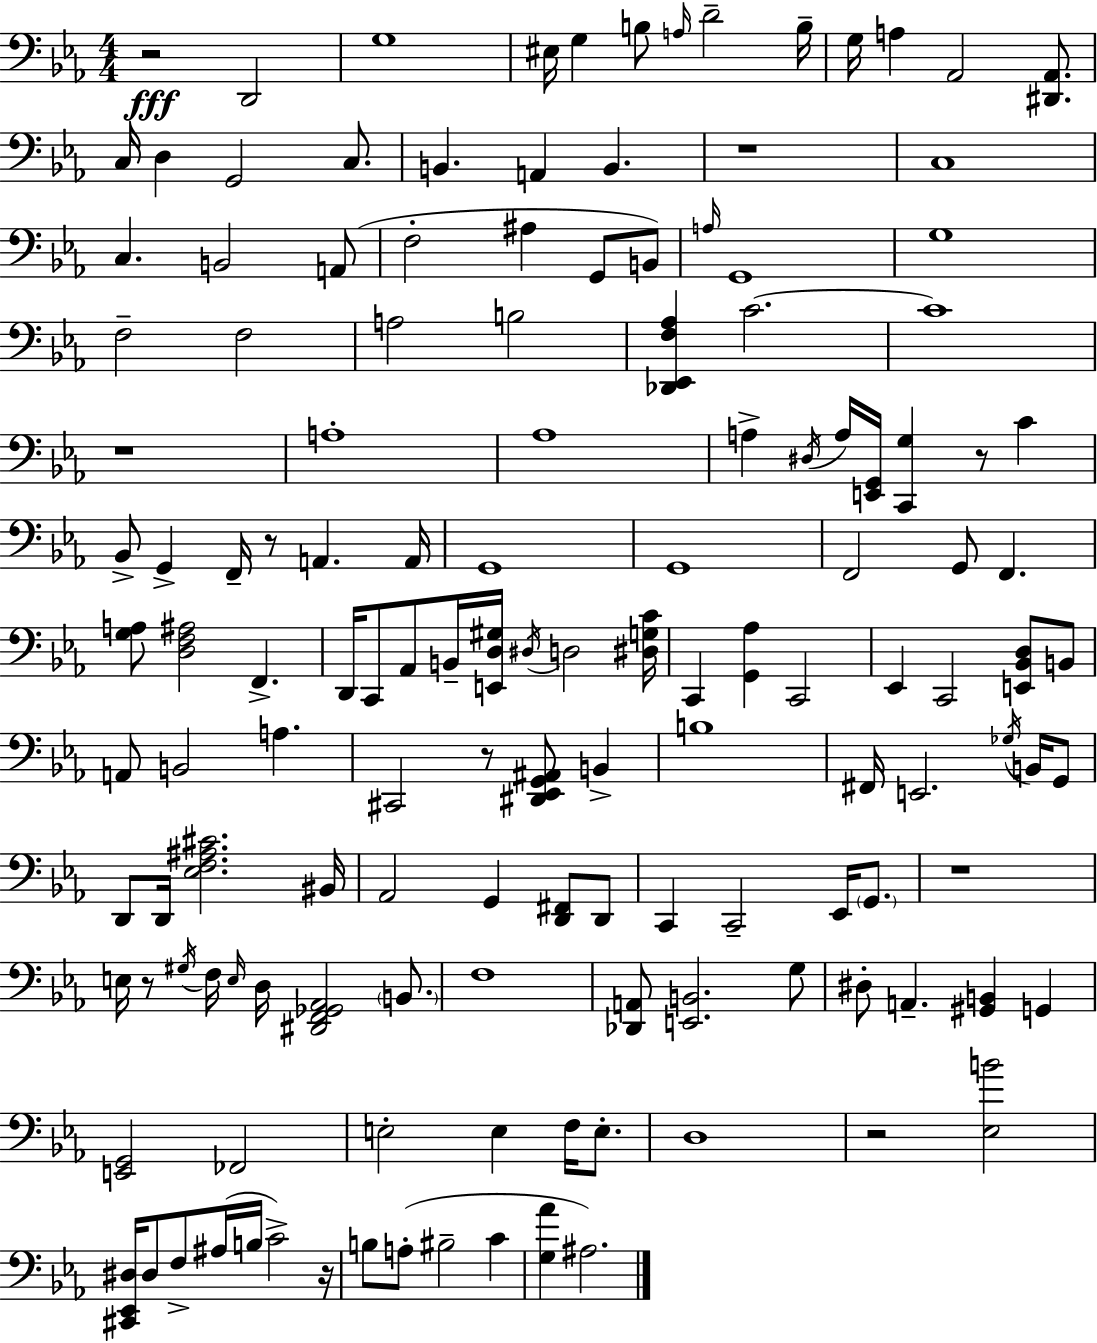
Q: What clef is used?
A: bass